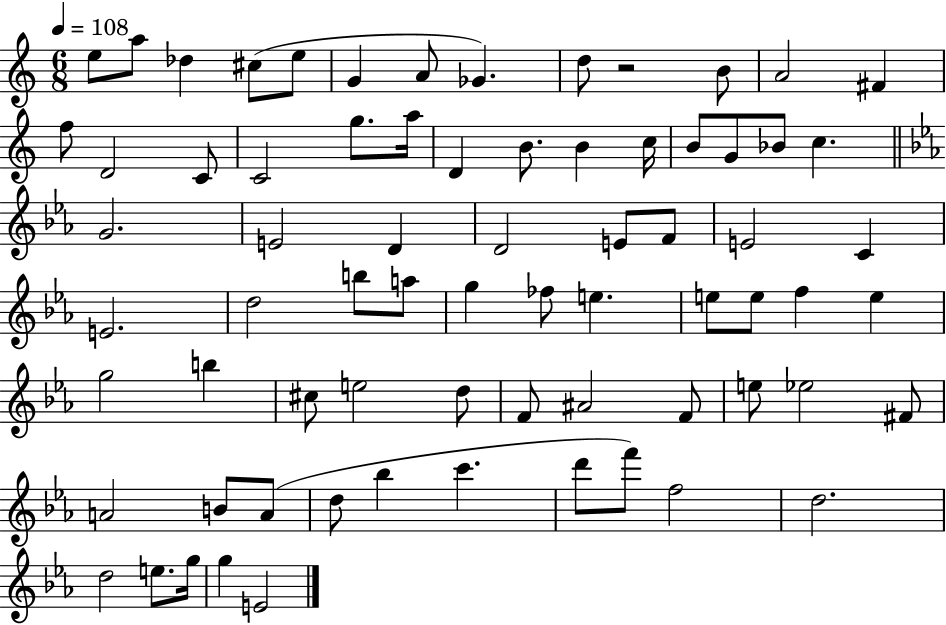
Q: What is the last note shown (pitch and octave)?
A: E4